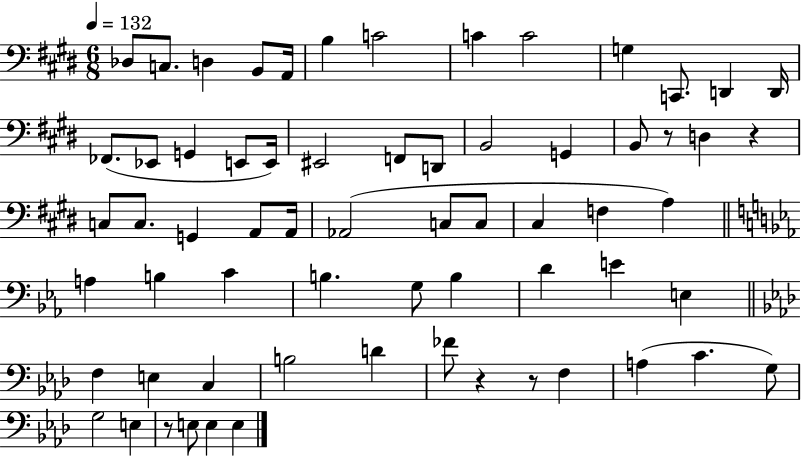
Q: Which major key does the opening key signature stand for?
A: E major